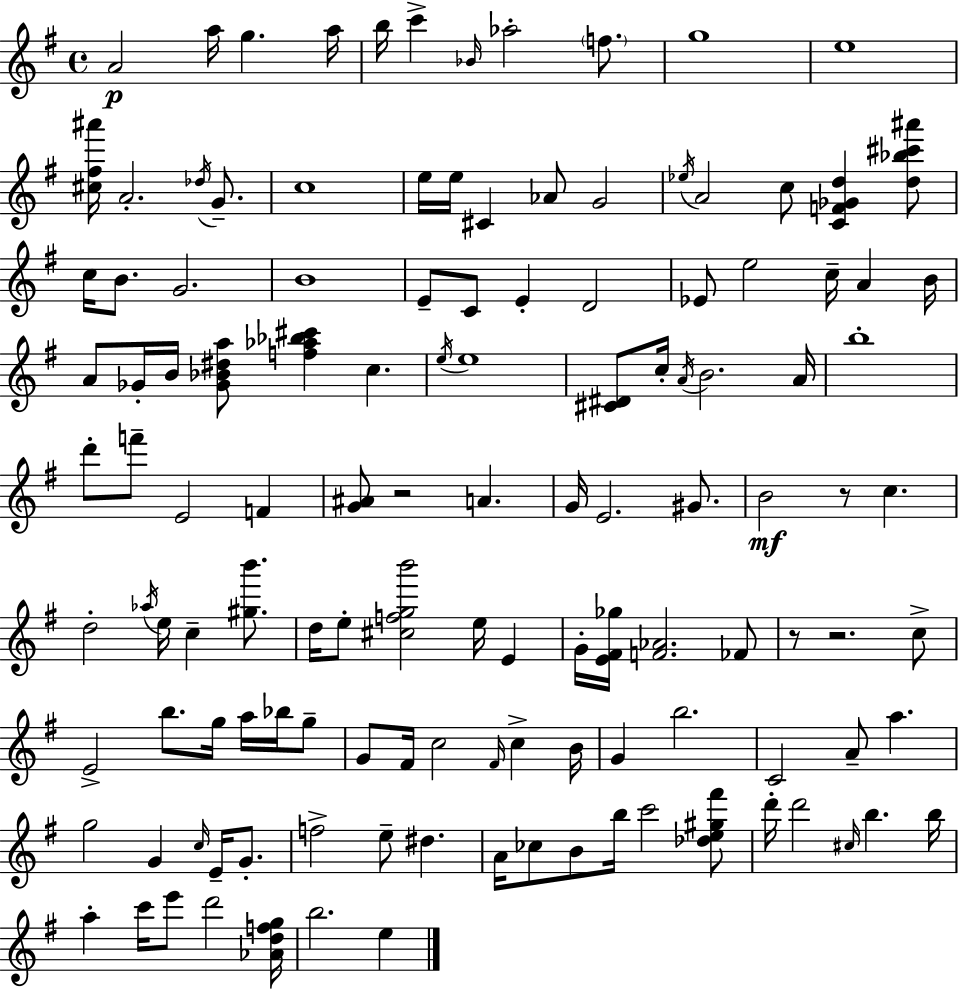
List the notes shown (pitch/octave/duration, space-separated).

A4/h A5/s G5/q. A5/s B5/s C6/q {Bb4/s} Ab5/h F5/e. G5/w E5/w [C#5,F#5,A#6]/s A4/h. {Db5/s} G4/e. C5/w E5/s E5/s C#4/q Ab4/e G4/h {Eb5/s} A4/h C5/e [C4,F4,Gb4,D5]/q [D5,Bb5,C#6,A#6]/e C5/s B4/e. G4/h. B4/w E4/e C4/e E4/q D4/h Eb4/e E5/h C5/s A4/q B4/s A4/e Gb4/s B4/s [Gb4,Bb4,D#5,A5]/e [F5,Ab5,Bb5,C#6]/q C5/q. {E5/s} E5/w [C#4,D#4]/e C5/s {A4/s} B4/h. A4/s B5/w D6/e F6/e E4/h F4/q [G4,A#4]/e R/h A4/q. G4/s E4/h. G#4/e. B4/h R/e C5/q. D5/h {Ab5/s} E5/s C5/q [G#5,B6]/e. D5/s E5/e [C#5,F5,G5,B6]/h E5/s E4/q G4/s [E4,F#4,Gb5]/s [F4,Ab4]/h. Fb4/e R/e R/h. C5/e E4/h B5/e. G5/s A5/s Bb5/s G5/e G4/e F#4/s C5/h {F#4/s} C5/q B4/s G4/q B5/h. C4/h A4/e A5/q. G5/h G4/q {C5/s} E4/s G4/e. F5/h E5/e D#5/q. A4/s Cb5/e B4/e B5/s C6/h [Db5,E5,G#5,F#6]/e D6/s D6/h {C#5/s} B5/q. B5/s A5/q C6/s E6/e D6/h [Ab4,D5,F5,G5]/s B5/h. E5/q